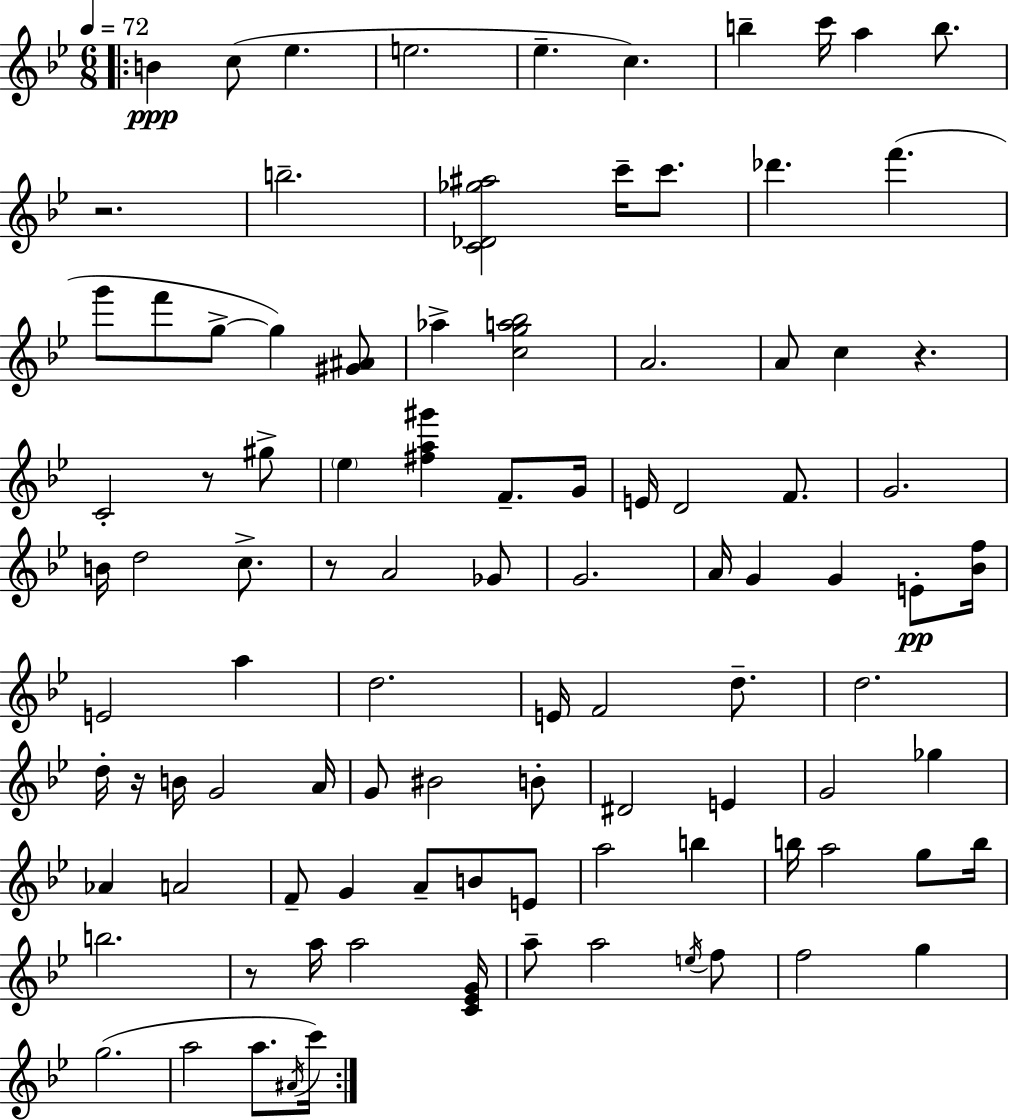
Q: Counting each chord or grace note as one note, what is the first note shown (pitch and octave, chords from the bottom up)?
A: B4